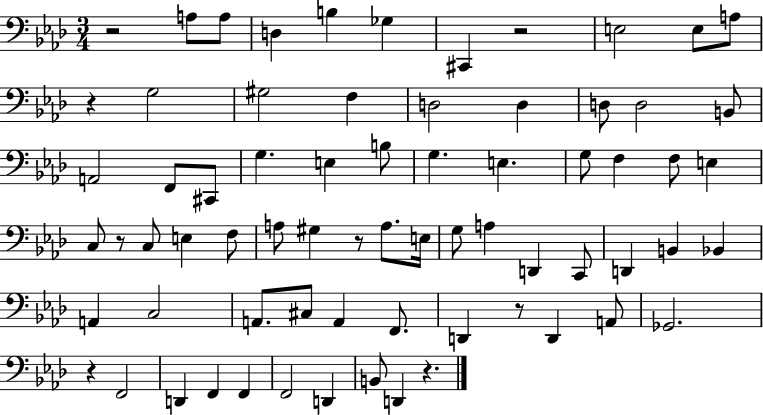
{
  \clef bass
  \numericTimeSignature
  \time 3/4
  \key aes \major
  r2 a8 a8 | d4 b4 ges4 | cis,4 r2 | e2 e8 a8 | \break r4 g2 | gis2 f4 | d2 d4 | d8 d2 b,8 | \break a,2 f,8 cis,8 | g4. e4 b8 | g4. e4. | g8 f4 f8 e4 | \break c8 r8 c8 e4 f8 | a8 gis4 r8 a8. e16 | g8 a4 d,4 c,8 | d,4 b,4 bes,4 | \break a,4 c2 | a,8. cis8 a,4 f,8. | d,4 r8 d,4 a,8 | ges,2. | \break r4 f,2 | d,4 f,4 f,4 | f,2 d,4 | b,8 d,4 r4. | \break \bar "|."
}